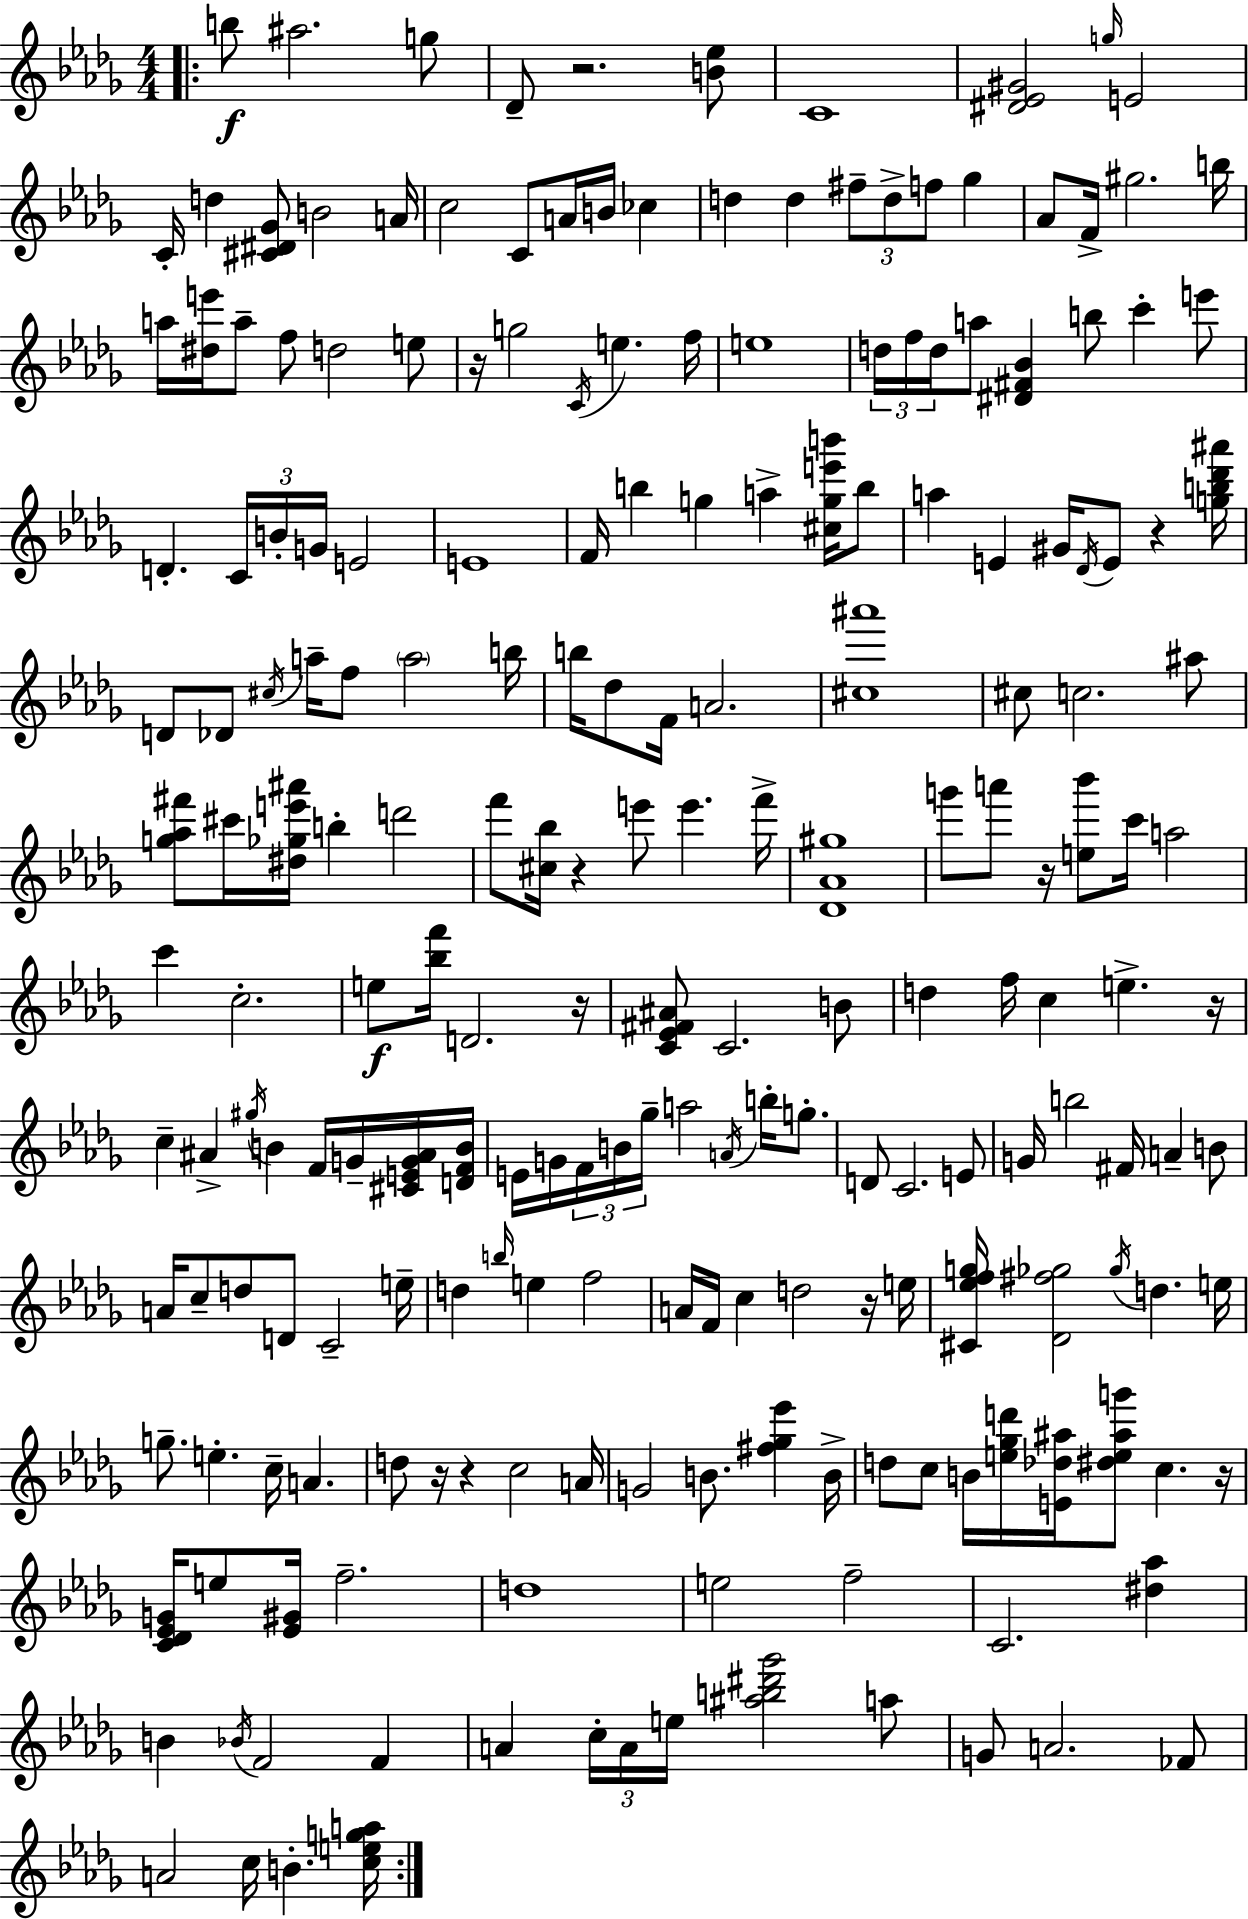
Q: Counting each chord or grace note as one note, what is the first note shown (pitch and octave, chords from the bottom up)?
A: B5